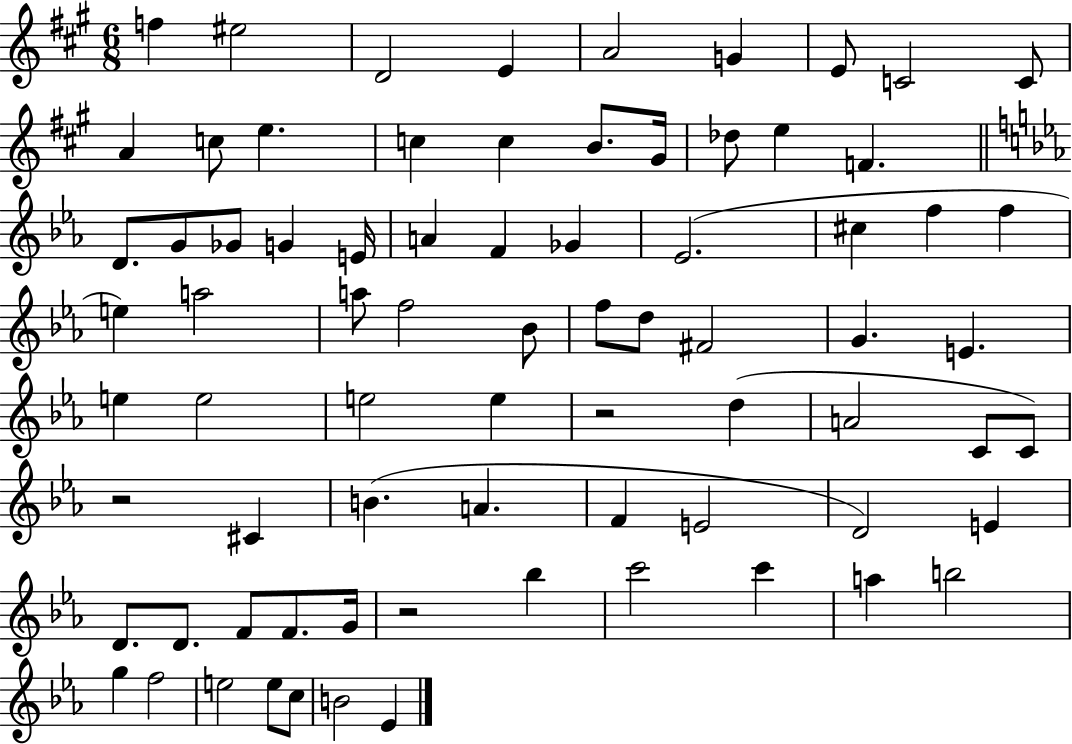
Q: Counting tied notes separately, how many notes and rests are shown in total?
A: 76